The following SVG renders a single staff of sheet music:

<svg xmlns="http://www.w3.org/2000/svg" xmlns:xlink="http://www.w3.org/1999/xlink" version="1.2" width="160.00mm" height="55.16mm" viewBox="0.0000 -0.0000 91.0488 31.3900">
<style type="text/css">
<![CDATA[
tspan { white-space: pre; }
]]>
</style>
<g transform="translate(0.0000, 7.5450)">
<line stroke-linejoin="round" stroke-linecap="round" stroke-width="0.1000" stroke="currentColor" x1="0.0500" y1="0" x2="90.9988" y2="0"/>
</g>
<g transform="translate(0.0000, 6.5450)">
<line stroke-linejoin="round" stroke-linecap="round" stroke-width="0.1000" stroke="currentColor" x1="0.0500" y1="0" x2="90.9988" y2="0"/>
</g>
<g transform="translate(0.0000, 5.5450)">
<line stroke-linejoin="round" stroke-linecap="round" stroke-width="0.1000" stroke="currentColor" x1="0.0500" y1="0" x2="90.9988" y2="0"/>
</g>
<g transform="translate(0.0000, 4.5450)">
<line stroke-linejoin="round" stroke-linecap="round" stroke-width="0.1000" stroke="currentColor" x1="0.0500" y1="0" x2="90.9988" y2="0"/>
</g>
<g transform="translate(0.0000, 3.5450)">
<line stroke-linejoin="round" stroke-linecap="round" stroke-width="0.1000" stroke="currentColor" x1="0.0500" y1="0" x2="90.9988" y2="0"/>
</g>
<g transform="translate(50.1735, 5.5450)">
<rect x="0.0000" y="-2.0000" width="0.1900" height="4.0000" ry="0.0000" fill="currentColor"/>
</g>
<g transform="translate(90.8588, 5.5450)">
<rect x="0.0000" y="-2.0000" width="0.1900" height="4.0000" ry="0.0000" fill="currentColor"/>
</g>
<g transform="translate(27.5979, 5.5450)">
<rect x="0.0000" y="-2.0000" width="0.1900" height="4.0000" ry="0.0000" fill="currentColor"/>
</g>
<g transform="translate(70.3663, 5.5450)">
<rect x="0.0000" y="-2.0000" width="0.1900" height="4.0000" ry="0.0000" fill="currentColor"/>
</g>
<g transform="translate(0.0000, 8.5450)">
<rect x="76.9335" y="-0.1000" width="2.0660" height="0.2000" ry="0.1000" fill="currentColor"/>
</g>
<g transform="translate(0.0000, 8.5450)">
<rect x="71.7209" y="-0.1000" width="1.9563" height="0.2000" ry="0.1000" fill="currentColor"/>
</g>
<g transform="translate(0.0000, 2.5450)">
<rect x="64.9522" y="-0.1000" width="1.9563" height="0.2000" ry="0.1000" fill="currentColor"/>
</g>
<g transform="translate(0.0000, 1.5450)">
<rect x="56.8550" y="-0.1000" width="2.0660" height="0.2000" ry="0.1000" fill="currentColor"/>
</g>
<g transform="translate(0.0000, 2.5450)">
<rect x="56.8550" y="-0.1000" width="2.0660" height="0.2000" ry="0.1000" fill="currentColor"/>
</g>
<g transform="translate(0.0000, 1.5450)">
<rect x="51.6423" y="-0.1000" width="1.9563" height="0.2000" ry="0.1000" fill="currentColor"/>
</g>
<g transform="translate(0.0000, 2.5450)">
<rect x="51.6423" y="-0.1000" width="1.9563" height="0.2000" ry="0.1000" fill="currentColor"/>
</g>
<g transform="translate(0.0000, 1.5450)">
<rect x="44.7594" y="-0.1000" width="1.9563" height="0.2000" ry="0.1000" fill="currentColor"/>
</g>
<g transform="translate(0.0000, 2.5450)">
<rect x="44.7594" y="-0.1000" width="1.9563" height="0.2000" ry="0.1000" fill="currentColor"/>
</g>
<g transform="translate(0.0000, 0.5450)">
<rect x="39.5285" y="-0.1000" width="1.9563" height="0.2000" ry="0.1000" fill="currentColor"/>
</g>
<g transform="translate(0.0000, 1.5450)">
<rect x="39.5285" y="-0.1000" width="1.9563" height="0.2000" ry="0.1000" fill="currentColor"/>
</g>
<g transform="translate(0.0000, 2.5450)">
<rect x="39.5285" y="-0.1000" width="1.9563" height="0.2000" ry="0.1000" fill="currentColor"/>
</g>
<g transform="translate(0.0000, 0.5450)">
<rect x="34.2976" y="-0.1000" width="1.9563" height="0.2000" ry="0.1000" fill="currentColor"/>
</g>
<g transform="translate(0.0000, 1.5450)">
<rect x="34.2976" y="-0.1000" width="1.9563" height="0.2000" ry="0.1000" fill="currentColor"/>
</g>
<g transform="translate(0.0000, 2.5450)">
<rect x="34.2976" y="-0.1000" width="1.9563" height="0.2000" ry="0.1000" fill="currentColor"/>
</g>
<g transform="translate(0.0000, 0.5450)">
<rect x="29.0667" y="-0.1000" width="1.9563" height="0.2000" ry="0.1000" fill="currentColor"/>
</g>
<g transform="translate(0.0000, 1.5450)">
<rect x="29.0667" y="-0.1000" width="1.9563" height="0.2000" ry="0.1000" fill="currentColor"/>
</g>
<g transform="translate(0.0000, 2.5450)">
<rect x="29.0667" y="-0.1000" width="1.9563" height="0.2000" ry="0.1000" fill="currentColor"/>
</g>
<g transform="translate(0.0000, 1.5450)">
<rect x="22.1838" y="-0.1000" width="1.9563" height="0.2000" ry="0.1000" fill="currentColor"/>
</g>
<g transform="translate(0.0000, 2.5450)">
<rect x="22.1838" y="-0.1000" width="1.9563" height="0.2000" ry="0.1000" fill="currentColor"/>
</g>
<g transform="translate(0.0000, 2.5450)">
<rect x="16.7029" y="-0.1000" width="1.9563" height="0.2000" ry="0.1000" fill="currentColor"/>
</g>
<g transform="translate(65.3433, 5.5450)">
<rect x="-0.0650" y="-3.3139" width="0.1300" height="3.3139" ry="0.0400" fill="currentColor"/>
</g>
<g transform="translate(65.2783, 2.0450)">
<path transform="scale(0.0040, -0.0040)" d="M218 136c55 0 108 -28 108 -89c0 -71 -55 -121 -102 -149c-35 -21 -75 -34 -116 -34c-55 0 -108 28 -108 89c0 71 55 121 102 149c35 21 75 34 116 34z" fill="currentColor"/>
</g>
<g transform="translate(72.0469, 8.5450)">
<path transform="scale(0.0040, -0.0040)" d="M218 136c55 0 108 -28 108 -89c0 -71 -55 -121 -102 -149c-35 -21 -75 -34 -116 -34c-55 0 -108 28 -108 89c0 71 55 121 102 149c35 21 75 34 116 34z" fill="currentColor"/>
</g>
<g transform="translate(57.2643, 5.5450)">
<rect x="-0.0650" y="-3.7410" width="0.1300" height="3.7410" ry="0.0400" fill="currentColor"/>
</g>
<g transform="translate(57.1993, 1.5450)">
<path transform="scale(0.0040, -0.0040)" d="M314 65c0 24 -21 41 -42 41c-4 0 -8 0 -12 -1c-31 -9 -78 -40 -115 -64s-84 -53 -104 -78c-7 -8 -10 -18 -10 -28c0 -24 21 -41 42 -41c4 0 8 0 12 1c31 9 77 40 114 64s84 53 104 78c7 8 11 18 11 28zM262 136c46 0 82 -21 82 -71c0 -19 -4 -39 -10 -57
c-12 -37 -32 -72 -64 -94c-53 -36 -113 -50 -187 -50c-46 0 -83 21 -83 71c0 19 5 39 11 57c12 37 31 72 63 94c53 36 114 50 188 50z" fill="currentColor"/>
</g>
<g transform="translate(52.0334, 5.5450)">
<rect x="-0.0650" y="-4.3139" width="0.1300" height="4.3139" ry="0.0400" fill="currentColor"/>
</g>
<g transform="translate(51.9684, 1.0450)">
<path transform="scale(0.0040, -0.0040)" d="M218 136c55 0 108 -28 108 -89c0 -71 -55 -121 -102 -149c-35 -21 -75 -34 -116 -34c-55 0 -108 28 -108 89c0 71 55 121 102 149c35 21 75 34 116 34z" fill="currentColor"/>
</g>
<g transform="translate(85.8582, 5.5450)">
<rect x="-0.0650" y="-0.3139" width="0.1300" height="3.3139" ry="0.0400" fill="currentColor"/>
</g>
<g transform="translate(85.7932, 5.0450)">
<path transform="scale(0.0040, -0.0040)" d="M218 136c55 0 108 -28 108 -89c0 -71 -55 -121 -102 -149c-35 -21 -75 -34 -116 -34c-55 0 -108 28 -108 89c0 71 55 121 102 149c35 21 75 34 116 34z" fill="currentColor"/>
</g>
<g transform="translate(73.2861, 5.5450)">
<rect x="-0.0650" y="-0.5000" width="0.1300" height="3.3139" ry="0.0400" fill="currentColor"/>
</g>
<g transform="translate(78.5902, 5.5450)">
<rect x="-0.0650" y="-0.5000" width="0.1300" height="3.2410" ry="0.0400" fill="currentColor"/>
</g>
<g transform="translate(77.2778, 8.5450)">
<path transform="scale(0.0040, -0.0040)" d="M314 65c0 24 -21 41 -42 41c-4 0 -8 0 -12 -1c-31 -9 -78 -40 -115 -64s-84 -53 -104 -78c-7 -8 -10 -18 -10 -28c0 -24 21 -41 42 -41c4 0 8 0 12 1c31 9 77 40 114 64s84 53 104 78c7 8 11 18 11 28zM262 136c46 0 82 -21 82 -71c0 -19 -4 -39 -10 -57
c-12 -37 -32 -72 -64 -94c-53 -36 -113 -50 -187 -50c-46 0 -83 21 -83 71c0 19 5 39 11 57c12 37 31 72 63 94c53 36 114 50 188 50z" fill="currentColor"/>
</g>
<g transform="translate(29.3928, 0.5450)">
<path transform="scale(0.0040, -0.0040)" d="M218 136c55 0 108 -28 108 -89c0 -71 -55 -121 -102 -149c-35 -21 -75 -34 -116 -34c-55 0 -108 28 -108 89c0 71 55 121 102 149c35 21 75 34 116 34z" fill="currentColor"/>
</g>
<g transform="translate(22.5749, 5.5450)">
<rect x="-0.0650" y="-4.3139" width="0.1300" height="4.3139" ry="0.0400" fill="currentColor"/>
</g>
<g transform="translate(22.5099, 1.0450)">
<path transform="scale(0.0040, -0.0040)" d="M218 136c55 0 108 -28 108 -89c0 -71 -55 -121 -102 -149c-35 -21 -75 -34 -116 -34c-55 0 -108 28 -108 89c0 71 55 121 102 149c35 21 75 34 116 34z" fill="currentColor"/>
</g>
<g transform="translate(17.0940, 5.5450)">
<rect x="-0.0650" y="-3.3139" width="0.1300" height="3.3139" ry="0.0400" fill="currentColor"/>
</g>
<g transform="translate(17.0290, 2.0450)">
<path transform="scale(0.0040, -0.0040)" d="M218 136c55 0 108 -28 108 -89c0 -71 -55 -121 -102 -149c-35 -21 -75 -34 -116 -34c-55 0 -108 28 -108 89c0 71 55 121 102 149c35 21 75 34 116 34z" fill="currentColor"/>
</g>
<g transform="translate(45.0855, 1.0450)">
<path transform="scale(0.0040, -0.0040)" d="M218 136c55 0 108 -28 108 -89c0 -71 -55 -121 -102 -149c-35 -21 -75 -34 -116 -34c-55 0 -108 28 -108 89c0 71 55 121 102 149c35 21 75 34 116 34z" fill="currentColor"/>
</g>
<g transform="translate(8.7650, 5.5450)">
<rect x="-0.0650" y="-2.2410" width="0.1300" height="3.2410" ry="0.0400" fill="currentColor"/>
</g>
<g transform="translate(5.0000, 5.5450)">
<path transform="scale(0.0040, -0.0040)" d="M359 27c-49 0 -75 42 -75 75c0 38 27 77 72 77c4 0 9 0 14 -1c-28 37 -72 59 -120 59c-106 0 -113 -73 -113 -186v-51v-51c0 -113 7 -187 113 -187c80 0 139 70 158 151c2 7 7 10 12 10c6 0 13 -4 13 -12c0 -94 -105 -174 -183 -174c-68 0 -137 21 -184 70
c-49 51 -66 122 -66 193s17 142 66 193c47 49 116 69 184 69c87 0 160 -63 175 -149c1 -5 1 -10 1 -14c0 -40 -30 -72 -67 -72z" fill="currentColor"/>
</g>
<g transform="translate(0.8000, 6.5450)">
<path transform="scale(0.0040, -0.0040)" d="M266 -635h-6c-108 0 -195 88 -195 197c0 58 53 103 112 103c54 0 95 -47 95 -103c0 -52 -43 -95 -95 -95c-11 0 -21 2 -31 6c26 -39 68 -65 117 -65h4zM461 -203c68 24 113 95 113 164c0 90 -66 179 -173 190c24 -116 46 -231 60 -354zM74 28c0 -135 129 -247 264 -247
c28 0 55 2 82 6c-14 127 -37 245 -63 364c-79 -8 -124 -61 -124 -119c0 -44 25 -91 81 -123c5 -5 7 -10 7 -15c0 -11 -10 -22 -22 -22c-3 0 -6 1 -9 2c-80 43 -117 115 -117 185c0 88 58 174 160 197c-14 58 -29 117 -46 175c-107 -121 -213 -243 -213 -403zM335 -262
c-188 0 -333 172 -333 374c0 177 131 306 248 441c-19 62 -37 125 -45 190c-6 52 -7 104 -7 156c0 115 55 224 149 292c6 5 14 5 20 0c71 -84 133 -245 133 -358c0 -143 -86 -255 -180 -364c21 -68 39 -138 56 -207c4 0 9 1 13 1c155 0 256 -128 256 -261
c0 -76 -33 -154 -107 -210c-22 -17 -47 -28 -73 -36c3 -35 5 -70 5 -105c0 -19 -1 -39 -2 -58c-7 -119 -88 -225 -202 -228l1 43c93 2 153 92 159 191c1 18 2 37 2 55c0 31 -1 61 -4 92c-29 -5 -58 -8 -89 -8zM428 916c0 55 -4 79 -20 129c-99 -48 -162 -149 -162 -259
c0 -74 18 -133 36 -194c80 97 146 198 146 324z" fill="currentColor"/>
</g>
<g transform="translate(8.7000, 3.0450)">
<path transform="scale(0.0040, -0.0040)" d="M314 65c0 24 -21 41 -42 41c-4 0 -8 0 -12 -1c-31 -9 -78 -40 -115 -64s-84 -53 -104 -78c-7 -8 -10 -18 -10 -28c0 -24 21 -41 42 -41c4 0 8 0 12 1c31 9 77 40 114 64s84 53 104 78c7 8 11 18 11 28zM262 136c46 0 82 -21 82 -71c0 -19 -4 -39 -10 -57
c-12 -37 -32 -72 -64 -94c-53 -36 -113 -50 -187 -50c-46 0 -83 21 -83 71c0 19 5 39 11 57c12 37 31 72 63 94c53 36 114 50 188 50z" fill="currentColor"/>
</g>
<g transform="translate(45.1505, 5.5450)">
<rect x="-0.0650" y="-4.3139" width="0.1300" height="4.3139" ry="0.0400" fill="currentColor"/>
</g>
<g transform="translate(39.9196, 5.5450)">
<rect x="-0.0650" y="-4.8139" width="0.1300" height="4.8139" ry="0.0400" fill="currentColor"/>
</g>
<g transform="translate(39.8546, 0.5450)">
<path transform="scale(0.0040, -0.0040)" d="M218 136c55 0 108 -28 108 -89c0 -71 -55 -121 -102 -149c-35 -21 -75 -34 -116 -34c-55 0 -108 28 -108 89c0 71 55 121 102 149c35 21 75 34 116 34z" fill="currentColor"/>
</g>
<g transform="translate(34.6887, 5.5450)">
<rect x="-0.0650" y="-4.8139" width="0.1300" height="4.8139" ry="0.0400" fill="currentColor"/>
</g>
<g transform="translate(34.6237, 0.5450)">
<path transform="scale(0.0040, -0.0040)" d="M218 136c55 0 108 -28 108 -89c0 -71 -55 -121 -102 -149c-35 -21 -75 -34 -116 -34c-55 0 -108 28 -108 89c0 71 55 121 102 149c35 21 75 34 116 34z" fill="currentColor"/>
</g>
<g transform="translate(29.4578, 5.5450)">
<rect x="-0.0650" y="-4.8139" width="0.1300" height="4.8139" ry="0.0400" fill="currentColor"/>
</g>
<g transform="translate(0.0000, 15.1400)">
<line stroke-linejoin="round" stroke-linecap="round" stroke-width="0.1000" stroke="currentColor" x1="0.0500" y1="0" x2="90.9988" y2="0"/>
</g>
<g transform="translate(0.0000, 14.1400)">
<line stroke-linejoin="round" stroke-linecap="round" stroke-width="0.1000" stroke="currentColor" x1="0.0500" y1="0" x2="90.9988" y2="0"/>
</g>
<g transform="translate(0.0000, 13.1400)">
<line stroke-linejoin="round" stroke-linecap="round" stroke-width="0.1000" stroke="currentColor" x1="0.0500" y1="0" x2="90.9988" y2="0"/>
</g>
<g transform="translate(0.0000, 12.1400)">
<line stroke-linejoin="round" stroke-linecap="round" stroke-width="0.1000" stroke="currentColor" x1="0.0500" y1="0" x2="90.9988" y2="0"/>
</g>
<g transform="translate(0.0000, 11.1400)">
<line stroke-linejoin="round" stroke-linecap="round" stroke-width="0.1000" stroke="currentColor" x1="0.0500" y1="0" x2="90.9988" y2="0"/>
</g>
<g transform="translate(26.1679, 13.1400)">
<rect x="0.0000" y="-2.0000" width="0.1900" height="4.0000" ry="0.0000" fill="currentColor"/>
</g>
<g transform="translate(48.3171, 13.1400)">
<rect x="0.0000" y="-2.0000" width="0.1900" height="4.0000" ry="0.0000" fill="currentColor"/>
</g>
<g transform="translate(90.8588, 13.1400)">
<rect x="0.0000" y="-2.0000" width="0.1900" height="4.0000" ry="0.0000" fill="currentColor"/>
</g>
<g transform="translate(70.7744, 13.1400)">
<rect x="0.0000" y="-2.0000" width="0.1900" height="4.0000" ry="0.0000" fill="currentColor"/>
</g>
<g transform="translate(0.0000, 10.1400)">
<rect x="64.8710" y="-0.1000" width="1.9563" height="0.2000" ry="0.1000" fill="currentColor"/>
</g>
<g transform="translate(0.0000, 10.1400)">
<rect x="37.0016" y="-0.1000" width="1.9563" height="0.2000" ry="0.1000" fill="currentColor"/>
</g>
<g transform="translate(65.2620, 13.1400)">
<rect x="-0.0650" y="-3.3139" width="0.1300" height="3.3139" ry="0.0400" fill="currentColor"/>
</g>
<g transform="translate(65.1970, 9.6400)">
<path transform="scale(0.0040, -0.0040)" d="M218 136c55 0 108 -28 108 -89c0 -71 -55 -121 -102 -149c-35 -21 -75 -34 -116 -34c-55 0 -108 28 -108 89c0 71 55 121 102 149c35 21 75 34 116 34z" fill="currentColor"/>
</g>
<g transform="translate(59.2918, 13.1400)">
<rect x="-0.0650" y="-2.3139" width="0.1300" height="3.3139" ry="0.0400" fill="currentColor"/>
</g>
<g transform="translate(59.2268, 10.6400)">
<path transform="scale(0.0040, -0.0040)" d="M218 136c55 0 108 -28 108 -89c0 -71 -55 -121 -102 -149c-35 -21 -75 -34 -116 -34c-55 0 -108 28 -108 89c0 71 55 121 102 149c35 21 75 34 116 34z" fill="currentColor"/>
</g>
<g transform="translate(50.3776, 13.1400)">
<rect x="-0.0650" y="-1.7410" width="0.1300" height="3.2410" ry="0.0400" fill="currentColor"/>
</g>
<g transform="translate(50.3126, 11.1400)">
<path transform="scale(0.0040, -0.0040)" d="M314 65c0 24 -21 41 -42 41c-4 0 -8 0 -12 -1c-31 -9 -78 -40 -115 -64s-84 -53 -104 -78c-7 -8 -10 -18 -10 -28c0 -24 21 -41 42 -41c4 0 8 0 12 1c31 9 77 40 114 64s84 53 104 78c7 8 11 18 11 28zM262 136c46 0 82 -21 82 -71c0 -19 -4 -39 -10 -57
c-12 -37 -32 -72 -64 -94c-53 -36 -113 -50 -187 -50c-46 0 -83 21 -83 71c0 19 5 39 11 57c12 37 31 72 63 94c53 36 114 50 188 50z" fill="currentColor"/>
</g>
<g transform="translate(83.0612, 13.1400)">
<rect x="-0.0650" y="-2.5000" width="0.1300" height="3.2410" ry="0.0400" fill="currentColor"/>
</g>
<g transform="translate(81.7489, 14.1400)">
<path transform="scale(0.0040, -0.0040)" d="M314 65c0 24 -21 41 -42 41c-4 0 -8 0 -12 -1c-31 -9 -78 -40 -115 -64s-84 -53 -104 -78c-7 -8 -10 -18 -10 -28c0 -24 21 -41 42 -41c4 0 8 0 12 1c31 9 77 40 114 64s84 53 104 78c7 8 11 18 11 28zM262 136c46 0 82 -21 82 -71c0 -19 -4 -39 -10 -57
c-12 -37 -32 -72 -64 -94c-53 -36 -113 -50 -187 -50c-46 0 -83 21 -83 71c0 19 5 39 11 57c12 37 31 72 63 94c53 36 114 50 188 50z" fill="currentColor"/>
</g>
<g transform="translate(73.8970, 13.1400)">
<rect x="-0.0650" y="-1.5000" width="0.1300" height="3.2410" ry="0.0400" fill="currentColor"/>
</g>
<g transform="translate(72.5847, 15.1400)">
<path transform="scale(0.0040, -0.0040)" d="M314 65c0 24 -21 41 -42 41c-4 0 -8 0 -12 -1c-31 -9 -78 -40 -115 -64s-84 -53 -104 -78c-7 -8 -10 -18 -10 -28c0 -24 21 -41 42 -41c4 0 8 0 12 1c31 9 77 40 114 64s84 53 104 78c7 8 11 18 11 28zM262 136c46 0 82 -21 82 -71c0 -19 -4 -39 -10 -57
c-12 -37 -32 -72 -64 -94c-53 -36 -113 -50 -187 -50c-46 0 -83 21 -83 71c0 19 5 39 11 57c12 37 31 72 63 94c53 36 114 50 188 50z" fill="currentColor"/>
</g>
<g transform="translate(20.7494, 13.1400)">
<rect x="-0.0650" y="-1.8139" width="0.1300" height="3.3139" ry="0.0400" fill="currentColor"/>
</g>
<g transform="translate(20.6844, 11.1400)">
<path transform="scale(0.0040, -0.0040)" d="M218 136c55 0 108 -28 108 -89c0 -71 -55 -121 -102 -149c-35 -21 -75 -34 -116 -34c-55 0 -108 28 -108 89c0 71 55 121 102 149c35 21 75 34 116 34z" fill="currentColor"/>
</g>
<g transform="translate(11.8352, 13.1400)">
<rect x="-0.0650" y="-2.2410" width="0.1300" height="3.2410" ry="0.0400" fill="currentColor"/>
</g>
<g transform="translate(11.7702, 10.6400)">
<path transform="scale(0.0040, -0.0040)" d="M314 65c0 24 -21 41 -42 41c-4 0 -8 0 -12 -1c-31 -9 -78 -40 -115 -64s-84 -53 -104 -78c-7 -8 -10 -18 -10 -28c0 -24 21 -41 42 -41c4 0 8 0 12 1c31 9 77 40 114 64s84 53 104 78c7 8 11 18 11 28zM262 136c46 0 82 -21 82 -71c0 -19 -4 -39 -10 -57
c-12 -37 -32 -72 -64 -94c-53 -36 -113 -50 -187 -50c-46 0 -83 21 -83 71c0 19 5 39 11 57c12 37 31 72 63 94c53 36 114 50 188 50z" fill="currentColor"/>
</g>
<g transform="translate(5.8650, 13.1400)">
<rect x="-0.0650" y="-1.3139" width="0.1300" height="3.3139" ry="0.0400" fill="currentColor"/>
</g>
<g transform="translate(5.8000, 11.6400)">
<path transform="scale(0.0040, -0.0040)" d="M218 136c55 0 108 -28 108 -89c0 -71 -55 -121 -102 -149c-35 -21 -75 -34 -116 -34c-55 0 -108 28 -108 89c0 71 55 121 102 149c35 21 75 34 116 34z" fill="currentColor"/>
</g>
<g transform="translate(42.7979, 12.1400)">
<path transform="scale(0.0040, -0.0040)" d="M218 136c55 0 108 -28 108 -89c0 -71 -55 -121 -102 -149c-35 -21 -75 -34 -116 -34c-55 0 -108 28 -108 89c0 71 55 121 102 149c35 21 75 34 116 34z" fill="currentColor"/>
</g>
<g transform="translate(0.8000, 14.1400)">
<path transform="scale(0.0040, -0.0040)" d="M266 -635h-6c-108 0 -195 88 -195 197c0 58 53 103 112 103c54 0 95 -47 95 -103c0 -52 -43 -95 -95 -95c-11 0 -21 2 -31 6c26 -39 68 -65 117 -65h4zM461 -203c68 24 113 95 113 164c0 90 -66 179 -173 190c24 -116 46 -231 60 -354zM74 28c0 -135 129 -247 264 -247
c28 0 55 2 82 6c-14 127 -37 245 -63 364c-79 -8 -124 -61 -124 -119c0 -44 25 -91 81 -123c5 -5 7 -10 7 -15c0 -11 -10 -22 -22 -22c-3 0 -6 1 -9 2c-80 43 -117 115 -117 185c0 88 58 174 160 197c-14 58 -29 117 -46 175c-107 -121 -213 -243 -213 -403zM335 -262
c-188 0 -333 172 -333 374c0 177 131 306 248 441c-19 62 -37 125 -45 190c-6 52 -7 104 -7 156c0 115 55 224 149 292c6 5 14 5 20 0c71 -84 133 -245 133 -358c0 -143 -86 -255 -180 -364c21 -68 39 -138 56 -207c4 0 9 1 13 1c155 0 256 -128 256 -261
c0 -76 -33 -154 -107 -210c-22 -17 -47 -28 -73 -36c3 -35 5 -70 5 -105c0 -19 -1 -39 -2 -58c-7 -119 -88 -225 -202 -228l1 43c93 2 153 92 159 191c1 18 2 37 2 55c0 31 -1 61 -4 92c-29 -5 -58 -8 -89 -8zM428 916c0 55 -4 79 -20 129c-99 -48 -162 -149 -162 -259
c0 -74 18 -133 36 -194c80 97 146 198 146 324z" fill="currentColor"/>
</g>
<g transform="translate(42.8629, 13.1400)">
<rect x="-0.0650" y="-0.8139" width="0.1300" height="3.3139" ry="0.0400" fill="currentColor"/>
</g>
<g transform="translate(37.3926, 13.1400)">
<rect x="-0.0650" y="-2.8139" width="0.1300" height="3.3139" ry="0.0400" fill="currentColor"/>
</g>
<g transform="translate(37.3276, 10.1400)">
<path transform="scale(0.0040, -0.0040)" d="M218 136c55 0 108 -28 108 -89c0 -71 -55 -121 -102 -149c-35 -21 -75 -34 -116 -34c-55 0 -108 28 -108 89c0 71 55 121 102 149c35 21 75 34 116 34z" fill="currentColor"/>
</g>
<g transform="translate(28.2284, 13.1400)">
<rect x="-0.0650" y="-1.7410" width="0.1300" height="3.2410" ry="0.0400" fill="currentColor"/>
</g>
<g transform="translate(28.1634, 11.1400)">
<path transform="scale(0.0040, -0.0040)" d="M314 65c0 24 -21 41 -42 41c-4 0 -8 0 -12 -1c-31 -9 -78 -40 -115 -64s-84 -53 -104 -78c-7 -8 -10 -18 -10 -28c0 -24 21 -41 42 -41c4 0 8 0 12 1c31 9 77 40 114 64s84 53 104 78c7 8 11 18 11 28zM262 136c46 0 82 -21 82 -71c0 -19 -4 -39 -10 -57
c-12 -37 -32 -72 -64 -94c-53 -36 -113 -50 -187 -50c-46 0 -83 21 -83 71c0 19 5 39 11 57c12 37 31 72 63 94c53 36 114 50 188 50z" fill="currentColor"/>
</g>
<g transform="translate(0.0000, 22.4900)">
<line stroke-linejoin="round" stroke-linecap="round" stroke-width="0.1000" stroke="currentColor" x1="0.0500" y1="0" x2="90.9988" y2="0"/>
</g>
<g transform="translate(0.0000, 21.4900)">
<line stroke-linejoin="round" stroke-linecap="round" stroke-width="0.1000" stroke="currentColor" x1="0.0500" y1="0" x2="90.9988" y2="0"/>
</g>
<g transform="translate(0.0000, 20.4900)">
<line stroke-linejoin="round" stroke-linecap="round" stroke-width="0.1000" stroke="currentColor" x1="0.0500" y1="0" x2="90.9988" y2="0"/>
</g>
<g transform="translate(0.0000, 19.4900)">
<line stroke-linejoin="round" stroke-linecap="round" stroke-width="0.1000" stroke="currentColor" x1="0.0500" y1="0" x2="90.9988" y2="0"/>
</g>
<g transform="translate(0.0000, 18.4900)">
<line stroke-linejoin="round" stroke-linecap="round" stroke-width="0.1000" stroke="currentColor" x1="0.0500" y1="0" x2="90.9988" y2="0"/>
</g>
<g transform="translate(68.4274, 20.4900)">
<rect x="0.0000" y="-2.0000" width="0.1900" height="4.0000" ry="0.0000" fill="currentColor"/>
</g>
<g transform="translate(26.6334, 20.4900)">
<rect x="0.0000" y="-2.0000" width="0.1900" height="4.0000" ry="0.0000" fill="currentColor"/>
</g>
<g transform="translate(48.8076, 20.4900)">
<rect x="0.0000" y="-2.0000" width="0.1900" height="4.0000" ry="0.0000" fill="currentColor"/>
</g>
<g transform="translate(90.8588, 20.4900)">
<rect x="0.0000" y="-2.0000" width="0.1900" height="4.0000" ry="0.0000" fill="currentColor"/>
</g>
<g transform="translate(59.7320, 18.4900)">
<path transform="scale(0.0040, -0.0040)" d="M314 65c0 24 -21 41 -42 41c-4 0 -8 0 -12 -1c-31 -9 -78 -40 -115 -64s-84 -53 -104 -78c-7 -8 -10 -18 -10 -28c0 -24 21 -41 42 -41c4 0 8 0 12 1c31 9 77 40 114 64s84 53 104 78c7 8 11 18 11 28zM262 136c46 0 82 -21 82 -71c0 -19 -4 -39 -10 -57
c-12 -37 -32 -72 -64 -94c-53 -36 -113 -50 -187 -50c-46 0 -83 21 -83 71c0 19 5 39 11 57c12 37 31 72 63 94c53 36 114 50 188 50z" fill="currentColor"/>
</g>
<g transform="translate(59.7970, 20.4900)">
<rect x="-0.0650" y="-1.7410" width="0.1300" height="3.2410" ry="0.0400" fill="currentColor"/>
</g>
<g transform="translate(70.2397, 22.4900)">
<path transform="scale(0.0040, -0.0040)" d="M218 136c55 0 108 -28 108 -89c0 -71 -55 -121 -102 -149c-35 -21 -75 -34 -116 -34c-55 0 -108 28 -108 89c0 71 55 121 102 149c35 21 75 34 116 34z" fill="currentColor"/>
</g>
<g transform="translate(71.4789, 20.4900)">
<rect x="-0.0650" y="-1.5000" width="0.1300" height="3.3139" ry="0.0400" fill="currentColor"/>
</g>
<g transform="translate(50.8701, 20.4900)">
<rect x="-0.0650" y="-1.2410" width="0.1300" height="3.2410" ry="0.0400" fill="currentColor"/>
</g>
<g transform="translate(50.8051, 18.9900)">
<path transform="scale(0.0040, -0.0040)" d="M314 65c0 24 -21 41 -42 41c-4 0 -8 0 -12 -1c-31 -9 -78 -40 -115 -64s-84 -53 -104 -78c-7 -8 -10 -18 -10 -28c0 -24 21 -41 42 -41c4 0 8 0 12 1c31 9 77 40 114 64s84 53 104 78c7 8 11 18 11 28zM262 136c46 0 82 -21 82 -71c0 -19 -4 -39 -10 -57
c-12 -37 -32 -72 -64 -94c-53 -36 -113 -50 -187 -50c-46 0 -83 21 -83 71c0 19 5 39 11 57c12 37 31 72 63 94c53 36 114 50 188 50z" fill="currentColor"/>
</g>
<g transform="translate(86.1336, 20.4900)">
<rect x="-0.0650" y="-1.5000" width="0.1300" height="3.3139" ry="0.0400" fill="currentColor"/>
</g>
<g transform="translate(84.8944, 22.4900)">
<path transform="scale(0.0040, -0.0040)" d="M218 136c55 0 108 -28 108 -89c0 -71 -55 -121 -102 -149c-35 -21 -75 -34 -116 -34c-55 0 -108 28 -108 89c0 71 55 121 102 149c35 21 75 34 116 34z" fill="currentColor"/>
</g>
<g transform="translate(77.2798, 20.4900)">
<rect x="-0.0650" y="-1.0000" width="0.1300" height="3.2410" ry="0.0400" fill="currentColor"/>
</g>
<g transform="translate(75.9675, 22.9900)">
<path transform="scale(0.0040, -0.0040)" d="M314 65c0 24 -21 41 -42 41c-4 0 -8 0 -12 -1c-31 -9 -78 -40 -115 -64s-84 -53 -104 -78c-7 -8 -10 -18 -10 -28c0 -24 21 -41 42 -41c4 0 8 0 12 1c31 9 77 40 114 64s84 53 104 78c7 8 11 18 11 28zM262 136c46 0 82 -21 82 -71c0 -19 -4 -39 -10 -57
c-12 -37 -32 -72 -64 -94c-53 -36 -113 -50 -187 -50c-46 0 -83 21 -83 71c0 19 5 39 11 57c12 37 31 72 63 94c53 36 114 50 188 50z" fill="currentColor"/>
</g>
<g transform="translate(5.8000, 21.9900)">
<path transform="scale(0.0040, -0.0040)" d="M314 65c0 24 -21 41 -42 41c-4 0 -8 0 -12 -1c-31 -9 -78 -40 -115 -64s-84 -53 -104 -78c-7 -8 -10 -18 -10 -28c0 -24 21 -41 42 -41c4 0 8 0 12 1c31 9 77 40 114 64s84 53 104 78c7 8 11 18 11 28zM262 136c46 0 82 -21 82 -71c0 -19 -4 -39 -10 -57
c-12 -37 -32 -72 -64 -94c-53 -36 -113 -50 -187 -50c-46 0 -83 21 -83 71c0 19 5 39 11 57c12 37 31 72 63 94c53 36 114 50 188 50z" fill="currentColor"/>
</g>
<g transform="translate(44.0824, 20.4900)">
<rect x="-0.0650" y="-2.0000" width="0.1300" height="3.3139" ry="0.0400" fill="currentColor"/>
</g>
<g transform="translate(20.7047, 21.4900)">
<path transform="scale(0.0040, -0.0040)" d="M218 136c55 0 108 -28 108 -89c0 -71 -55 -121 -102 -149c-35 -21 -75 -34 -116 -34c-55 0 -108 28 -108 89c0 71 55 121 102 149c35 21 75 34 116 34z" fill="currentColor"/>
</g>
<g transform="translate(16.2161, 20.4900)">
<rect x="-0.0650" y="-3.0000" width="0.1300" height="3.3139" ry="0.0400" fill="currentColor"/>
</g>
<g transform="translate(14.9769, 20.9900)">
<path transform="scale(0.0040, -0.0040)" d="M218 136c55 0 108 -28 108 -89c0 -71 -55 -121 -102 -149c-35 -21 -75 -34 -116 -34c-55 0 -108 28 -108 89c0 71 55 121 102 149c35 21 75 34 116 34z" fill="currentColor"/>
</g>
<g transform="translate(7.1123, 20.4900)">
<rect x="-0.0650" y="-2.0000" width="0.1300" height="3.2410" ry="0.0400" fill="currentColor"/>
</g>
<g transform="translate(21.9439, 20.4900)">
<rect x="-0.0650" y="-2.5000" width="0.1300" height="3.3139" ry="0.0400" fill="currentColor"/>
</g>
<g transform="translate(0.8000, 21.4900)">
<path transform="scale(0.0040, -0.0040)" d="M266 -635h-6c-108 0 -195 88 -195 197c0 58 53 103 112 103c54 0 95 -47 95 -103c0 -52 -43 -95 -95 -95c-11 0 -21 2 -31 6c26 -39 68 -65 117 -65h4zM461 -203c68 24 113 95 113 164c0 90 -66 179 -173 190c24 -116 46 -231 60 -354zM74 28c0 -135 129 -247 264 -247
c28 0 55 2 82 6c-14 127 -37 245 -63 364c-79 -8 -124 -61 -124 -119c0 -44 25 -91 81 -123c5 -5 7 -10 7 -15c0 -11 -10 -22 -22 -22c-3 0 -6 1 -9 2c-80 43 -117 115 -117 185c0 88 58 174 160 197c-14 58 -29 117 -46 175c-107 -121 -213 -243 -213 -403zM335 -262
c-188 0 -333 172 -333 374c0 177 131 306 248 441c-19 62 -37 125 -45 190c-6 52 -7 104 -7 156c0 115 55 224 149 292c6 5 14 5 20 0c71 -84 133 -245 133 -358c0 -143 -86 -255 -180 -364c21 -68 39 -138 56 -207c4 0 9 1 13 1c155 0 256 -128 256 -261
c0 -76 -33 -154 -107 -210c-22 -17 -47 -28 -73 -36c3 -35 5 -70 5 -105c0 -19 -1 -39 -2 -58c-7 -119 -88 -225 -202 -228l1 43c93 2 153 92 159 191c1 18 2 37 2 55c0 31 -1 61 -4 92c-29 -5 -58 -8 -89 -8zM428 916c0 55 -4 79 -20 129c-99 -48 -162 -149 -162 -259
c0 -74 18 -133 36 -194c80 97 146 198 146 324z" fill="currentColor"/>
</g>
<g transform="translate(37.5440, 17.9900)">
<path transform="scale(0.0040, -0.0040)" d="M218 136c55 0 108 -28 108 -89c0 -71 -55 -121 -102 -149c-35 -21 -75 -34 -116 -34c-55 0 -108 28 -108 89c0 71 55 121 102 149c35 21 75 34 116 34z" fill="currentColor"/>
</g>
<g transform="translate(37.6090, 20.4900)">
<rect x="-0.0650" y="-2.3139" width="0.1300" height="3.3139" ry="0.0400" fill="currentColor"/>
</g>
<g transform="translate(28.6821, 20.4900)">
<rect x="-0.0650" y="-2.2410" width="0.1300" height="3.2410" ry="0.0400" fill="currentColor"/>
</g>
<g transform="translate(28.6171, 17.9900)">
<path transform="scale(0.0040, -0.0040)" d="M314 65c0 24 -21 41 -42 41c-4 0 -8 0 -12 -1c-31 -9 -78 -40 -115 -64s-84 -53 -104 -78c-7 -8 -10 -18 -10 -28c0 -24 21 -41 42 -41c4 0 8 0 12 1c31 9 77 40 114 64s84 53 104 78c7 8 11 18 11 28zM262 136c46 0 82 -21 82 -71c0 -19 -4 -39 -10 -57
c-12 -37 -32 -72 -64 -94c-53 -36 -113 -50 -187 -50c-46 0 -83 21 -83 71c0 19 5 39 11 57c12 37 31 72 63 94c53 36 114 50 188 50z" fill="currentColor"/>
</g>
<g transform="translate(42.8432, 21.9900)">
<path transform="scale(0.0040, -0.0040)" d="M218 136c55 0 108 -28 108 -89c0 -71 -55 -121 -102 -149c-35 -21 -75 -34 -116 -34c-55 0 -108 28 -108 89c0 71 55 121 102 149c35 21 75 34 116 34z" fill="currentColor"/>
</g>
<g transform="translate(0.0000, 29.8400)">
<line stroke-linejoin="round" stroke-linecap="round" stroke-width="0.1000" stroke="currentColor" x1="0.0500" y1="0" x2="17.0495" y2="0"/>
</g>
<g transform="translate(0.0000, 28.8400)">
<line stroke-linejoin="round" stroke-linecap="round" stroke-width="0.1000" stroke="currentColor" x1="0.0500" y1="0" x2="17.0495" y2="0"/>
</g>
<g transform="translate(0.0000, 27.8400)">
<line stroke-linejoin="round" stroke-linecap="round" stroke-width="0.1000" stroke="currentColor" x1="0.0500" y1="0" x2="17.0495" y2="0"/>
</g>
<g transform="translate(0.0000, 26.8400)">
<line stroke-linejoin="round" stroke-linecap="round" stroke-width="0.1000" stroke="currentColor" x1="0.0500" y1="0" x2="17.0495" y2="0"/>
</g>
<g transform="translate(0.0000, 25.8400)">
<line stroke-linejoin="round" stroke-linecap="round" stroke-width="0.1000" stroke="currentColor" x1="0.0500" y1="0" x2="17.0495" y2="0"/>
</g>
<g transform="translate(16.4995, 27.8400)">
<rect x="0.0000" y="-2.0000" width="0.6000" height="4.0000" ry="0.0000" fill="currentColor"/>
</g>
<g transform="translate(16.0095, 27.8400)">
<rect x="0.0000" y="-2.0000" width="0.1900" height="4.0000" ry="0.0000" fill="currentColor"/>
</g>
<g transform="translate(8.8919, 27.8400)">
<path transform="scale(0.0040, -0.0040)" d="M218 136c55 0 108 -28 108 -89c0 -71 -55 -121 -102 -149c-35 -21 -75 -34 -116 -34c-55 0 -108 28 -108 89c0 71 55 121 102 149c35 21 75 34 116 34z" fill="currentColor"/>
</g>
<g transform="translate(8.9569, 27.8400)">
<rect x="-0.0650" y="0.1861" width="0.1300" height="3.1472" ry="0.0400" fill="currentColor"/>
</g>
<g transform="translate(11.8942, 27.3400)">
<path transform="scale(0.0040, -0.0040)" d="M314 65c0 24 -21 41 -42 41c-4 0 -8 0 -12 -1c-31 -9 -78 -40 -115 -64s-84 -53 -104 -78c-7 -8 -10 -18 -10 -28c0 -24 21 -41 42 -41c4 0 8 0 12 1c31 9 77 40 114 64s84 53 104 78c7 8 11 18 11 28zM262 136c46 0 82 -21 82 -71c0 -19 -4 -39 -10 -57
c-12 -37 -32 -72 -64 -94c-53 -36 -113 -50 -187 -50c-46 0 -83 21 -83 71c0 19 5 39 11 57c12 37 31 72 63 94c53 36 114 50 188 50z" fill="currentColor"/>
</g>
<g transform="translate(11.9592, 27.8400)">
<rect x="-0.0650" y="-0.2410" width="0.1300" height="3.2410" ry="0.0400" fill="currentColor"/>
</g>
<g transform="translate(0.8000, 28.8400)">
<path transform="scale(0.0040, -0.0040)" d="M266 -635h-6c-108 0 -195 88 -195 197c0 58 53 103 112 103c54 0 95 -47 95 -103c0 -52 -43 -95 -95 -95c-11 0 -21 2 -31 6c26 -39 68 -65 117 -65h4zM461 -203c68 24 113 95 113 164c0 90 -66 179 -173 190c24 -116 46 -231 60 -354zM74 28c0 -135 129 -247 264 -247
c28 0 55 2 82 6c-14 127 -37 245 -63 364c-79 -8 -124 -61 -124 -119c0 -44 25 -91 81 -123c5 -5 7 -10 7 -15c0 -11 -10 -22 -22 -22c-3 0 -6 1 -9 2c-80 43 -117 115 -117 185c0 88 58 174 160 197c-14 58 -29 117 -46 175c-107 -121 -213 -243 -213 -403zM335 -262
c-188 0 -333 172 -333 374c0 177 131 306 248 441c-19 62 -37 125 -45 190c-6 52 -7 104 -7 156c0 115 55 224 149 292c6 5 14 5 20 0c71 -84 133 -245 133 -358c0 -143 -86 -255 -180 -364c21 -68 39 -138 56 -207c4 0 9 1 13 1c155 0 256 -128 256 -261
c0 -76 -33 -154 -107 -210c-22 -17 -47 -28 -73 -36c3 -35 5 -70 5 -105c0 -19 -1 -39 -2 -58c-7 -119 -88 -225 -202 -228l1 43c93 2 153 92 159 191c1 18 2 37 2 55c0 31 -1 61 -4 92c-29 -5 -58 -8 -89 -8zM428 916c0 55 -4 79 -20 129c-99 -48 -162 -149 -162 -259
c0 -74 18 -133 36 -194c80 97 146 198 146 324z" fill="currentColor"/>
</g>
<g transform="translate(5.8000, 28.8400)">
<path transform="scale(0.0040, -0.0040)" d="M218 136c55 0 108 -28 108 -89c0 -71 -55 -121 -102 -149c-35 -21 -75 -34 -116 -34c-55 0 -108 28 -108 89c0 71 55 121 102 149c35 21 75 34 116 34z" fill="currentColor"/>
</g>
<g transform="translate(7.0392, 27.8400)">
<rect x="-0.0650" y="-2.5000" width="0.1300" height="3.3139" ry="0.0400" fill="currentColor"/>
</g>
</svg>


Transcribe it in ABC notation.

X:1
T:
M:C
L:1/8
K:C
g4 b2 d'2 | e'2 e'2 e'2 d'2 | d'2 c'4 b2 | C2 C4 c2 |
e2 g4 f2 | f4 a2 d2 | f4 g2 b2 | E4 G4 |
F4 A2 G2 | g4 g2 F2 | e4 f4 | E2 D4 E2 |
G2 B2 c4 |]